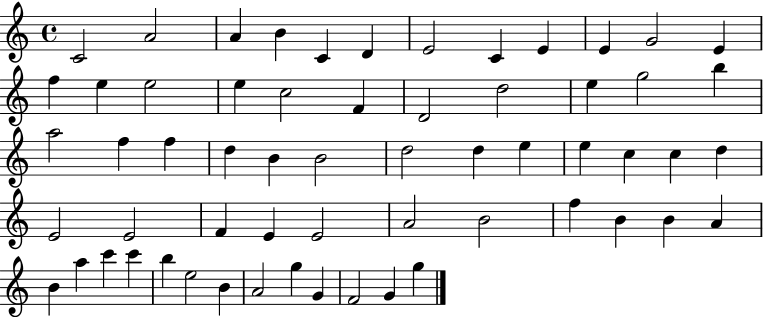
C4/h A4/h A4/q B4/q C4/q D4/q E4/h C4/q E4/q E4/q G4/h E4/q F5/q E5/q E5/h E5/q C5/h F4/q D4/h D5/h E5/q G5/h B5/q A5/h F5/q F5/q D5/q B4/q B4/h D5/h D5/q E5/q E5/q C5/q C5/q D5/q E4/h E4/h F4/q E4/q E4/h A4/h B4/h F5/q B4/q B4/q A4/q B4/q A5/q C6/q C6/q B5/q E5/h B4/q A4/h G5/q G4/q F4/h G4/q G5/q